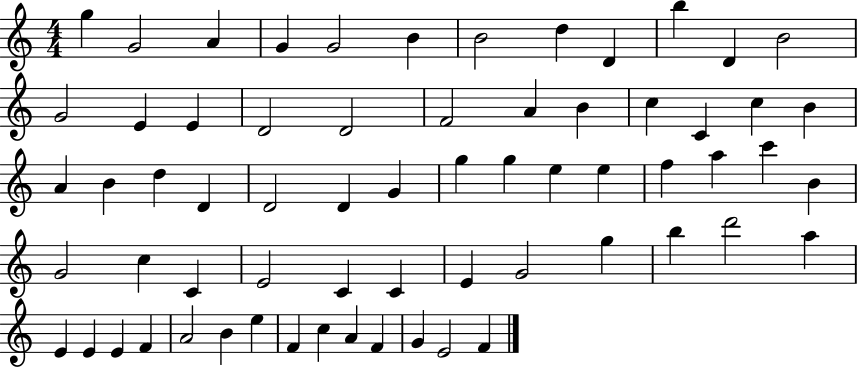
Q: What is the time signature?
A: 4/4